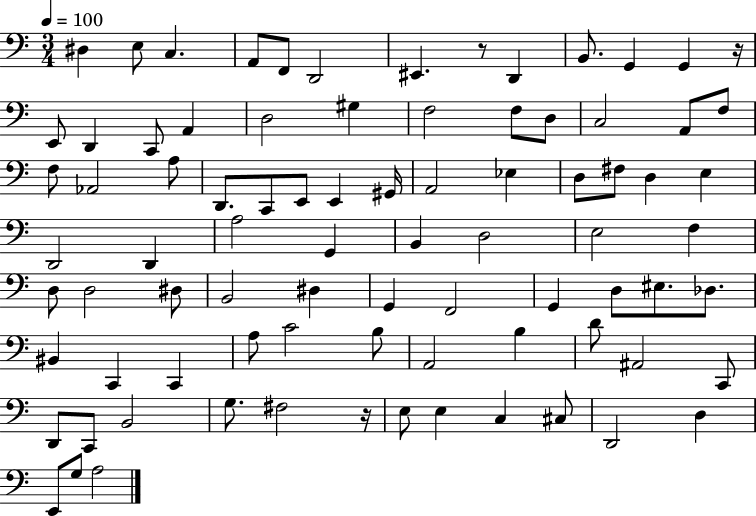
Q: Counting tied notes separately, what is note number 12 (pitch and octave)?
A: E2